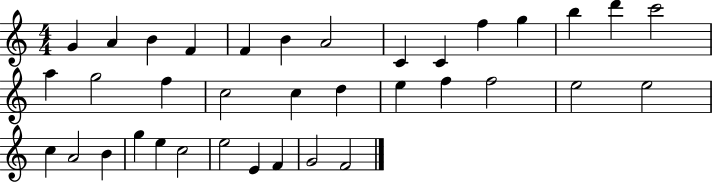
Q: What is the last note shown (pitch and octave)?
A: F4